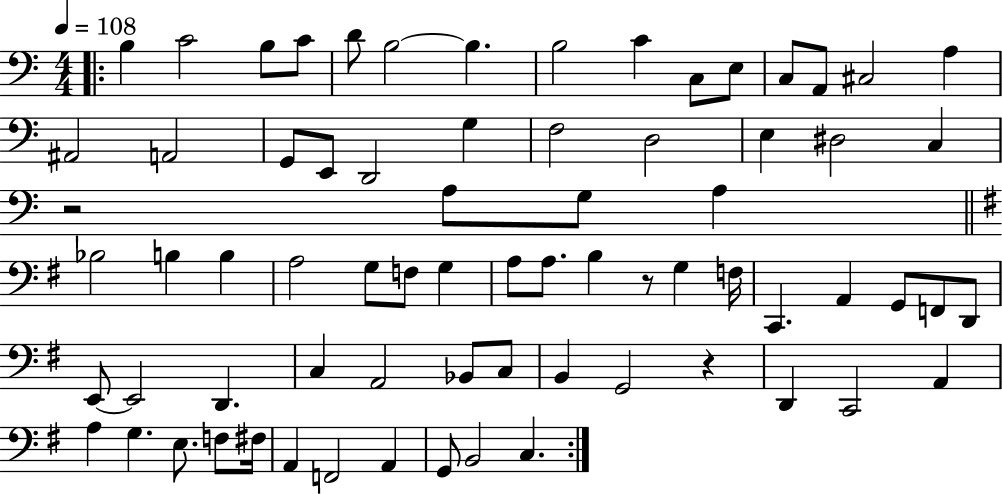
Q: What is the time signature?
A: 4/4